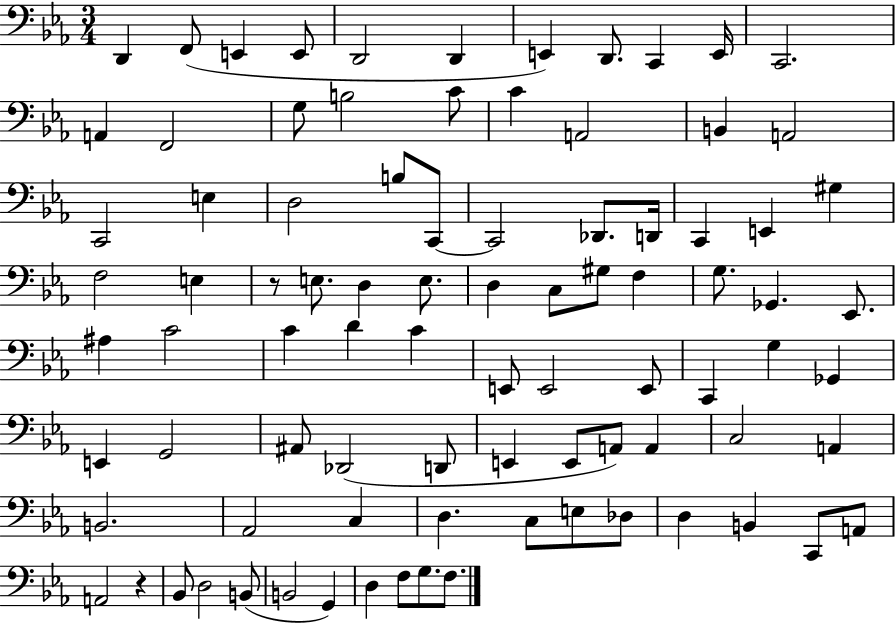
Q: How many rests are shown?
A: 2